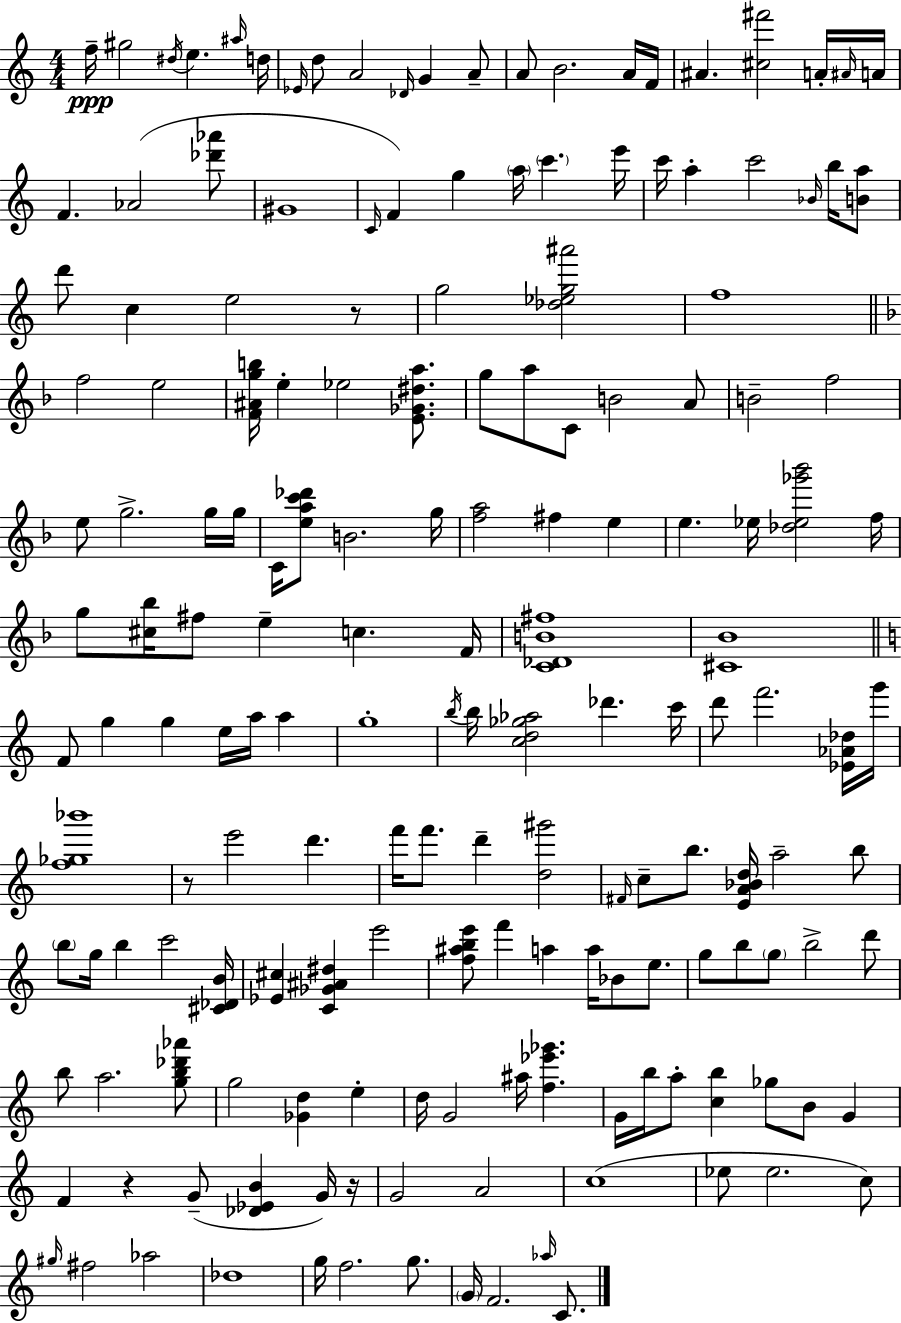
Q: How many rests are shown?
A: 4